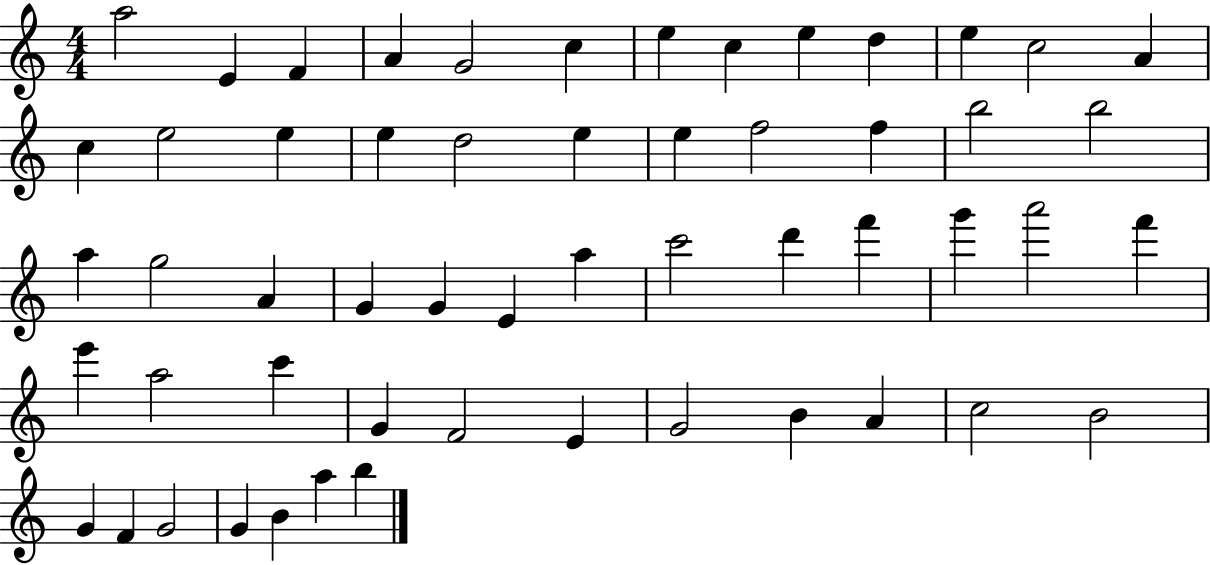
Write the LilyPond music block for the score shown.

{
  \clef treble
  \numericTimeSignature
  \time 4/4
  \key c \major
  a''2 e'4 f'4 | a'4 g'2 c''4 | e''4 c''4 e''4 d''4 | e''4 c''2 a'4 | \break c''4 e''2 e''4 | e''4 d''2 e''4 | e''4 f''2 f''4 | b''2 b''2 | \break a''4 g''2 a'4 | g'4 g'4 e'4 a''4 | c'''2 d'''4 f'''4 | g'''4 a'''2 f'''4 | \break e'''4 a''2 c'''4 | g'4 f'2 e'4 | g'2 b'4 a'4 | c''2 b'2 | \break g'4 f'4 g'2 | g'4 b'4 a''4 b''4 | \bar "|."
}